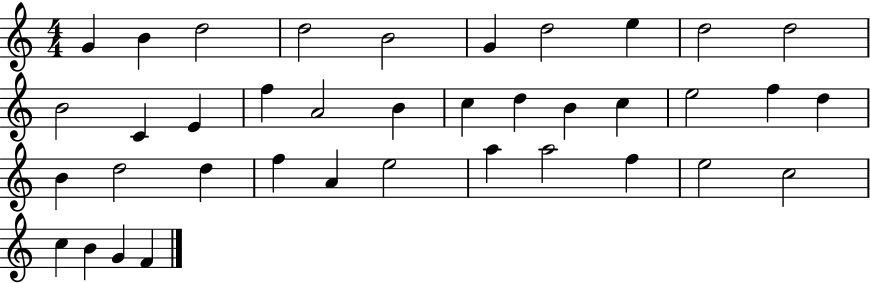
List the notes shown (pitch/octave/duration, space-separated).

G4/q B4/q D5/h D5/h B4/h G4/q D5/h E5/q D5/h D5/h B4/h C4/q E4/q F5/q A4/h B4/q C5/q D5/q B4/q C5/q E5/h F5/q D5/q B4/q D5/h D5/q F5/q A4/q E5/h A5/q A5/h F5/q E5/h C5/h C5/q B4/q G4/q F4/q